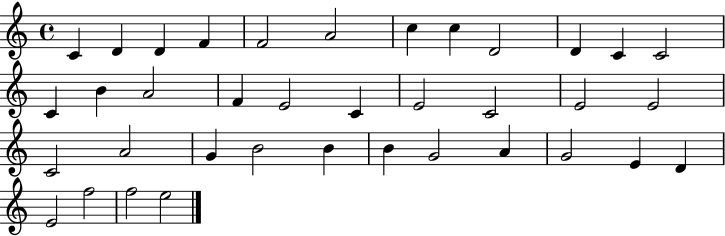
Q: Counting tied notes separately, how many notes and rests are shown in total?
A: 37